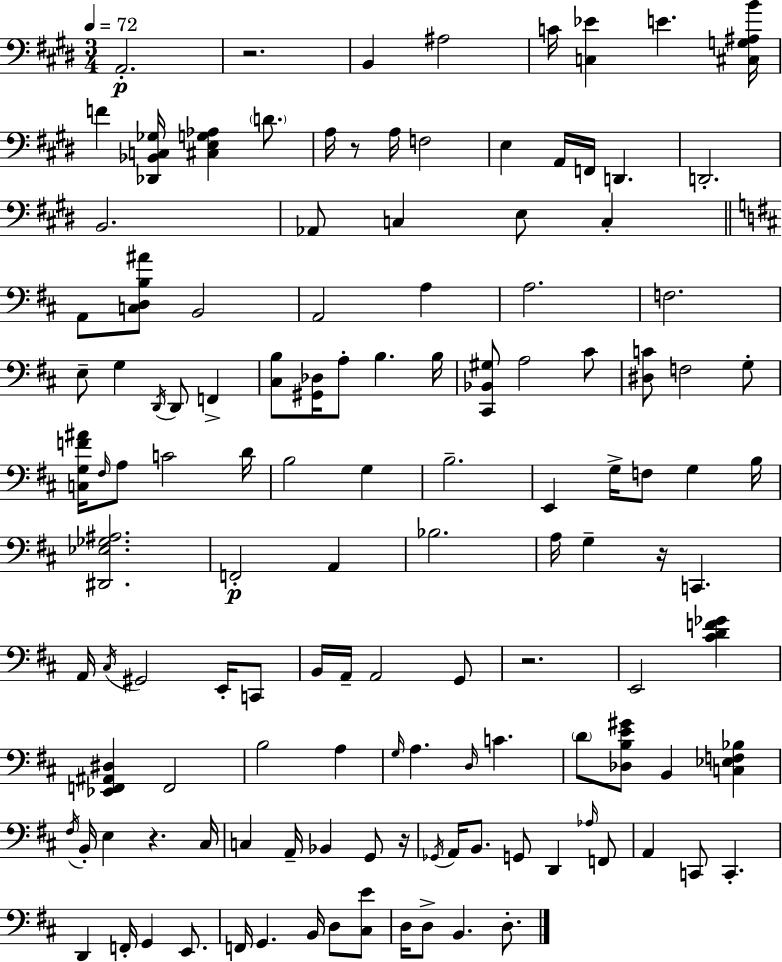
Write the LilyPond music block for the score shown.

{
  \clef bass
  \numericTimeSignature
  \time 3/4
  \key e \major
  \tempo 4 = 72
  a,2.-.\p | r2. | b,4 ais2 | c'16 <c ees'>4 e'4. <cis g ais b'>16 | \break f'4 <des, bes, c ges>16 <cis e g aes>4 \parenthesize d'8. | a16 r8 a16 f2 | e4 a,16 f,16 d,4. | d,2.-. | \break b,2. | aes,8 c4 e8 c4-. | \bar "||" \break \key d \major a,8 <c d b ais'>8 b,2 | a,2 a4 | a2. | f2. | \break e8-- g4 \acciaccatura { d,16 } d,8 f,4-> | <cis b>8 <gis, des>16 a8-. b4. b16 | <cis, bes, gis>8 a2 cis'8 | <dis c'>8 f2 g8-. | \break <c g f' ais'>16 \grace { fis16 } a8 c'2 d'16 | b2 g4 | b2.-- | e,4 g16-> f8 g4 b16 | \break <dis, ees ges ais>2. | f,2-.\p a,4 | bes2. | a16 g4-- r16 c,4. | \break a,16 \acciaccatura { cis16 } gis,2 e,16-. c,8 | b,16 a,16-- a,2 g,8 | r2. | e,2 <cis' d' f' ges'>4 | \break <ees, f, ais, dis>4 f,2 | b2 a4 | \grace { g16 } a4. \grace { d16 } c'4. | \parenthesize d'8 <des b e' gis'>8 b,4 <c ees f bes>4 | \break \acciaccatura { fis16 } b,16-. e4 r4. cis16 | c4 a,16-- bes,4 g,8 r16 | \acciaccatura { ges,16 } a,16 b,8. g,8 d,4 \grace { aes16 } f,8 | a,4 c,8 c,4.-. | \break d,4 f,16-. g,4 e,8. | f,16 g,4. b,16 d8 <cis e'>8 | d16 d8-> b,4. d8.-. | \bar "|."
}